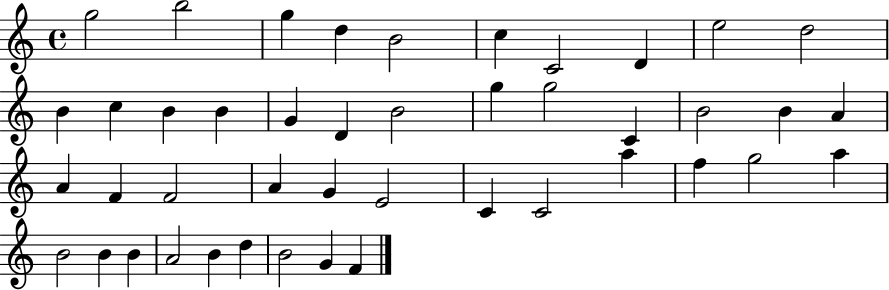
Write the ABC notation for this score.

X:1
T:
M:C
L:1/8
K:C
g4 b4 | g2 d2 B4 | c2 C4 D2 | e4 d4 |
B2 c2 B2 B2 | G2 D2 B4 | g2 g4 C2 | B4 B2 A2 |
A2 F2 F4 | A2 G2 E4 | C2 C4 a2 | f2 g4 a2 |
B4 B2 B2 | A4 B2 d2 | B4 G2 F2 |]